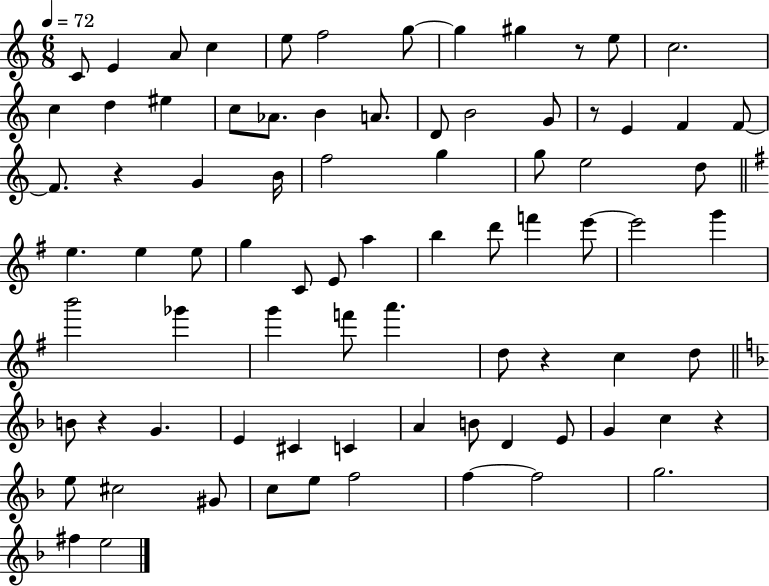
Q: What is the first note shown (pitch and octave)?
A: C4